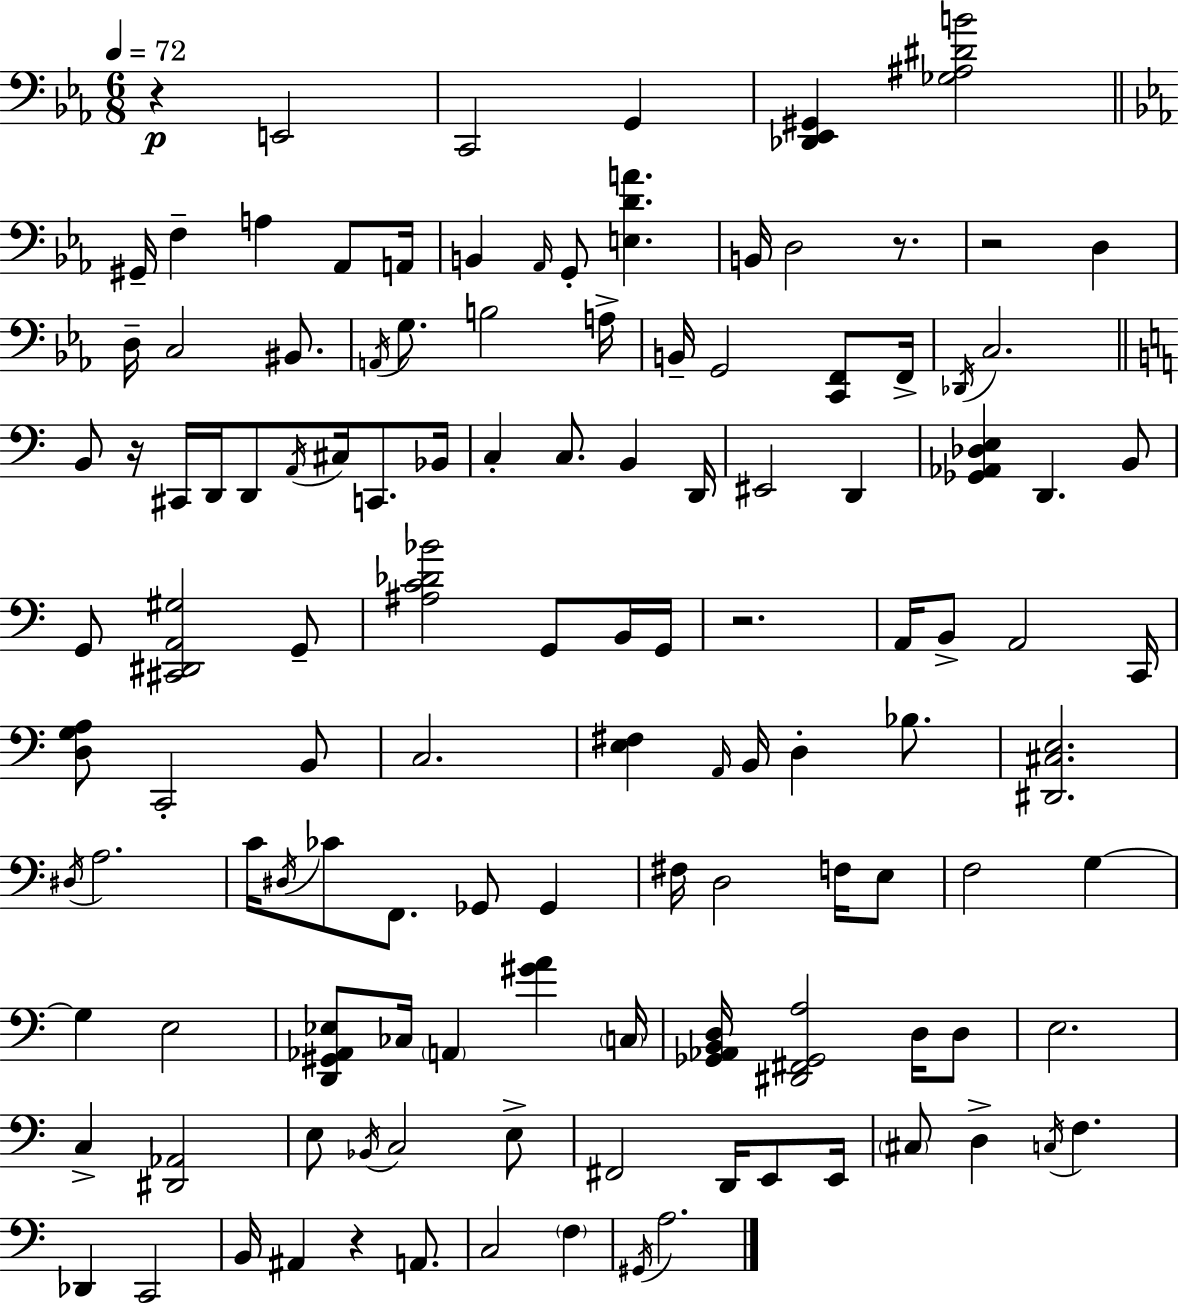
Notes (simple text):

R/q E2/h C2/h G2/q [Db2,Eb2,G#2]/q [Gb3,A#3,D#4,B4]/h G#2/s F3/q A3/q Ab2/e A2/s B2/q {Ab2/s} G2/e [E3,D4,A4]/q. B2/s D3/h R/e. R/h D3/q D3/s C3/h B#2/e. {A2/s} G3/e. B3/h A3/s B2/s G2/h [C2,F2]/e F2/s {Db2/s} C3/h. B2/e R/s C#2/s D2/s D2/e {A2/s} C#3/s C2/e. Bb2/s C3/q C3/e. B2/q D2/s E#2/h D2/q [Gb2,Ab2,Db3,E3]/q D2/q. B2/e G2/e [C#2,D#2,A2,G#3]/h G2/e [A#3,C4,Db4,Bb4]/h G2/e B2/s G2/s R/h. A2/s B2/e A2/h C2/s [D3,G3,A3]/e C2/h B2/e C3/h. [E3,F#3]/q {A2/s} B2/s D3/q Bb3/e. [D#2,C#3,E3]/h. {D#3/s} A3/h. C4/s {D#3/s} Cb4/e F2/e. Gb2/e Gb2/q F#3/s D3/h F3/s E3/e F3/h G3/q G3/q E3/h [D2,G#2,Ab2,Eb3]/e Cb3/s A2/q [G#4,A4]/q C3/s [Gb2,Ab2,B2,D3]/s [D#2,F#2,Gb2,A3]/h D3/s D3/e E3/h. C3/q [D#2,Ab2]/h E3/e {Bb2/s} C3/h E3/e F#2/h D2/s E2/e E2/s C#3/e D3/q {C3/s} F3/q. Db2/q C2/h B2/s A#2/q R/q A2/e. C3/h F3/q {G#2/s} A3/h.